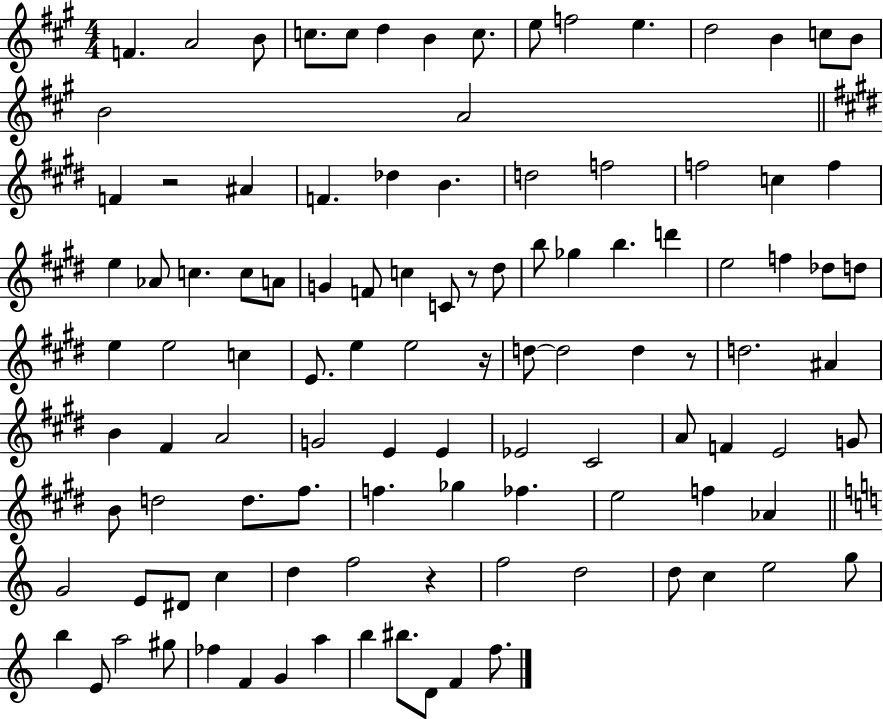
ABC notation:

X:1
T:
M:4/4
L:1/8
K:A
=F3 A4 B | =c3/2 =c d2 B2 =c3/2 | e =f4 e3 | d4 B2 =c B |
B4 A4 ||
K:E
=F2 z4 ^A2 | =F3 _d2 B3 | =d4 =f4 | =f4 =c2 =f2 |
e2 _A =c3 =c =A | =G2 =F =c2 =C z d | b _g2 b3 =d'2 | e4 =f2 _d =d |
e2 e4 =c2 | E3/2 e2 e4 z/2 | =d- =d4 =d2 z | =d6 ^A2 |
B2 F2 A4 | =G4 E2 E2 | _E4 C4 | A =F2 E4 =G |
B =d4 =d3/2 f3/2 | =f3 _g2 _f3 | e4 =f2 _A2 ||
K:Am
G4 E ^D c2 | d2 f4 z2 | f4 d4 | d c2 e4 g |
b2 E a4 ^g | _f2 =F2 G2 a2 | b2 ^b3/2 D F2 f3/2 |]